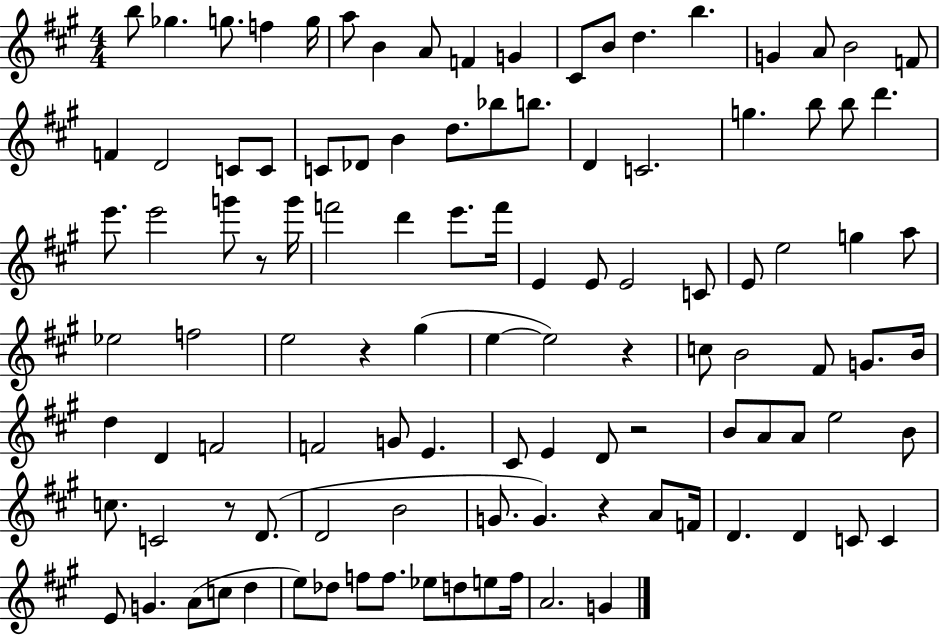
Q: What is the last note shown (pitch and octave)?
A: G4